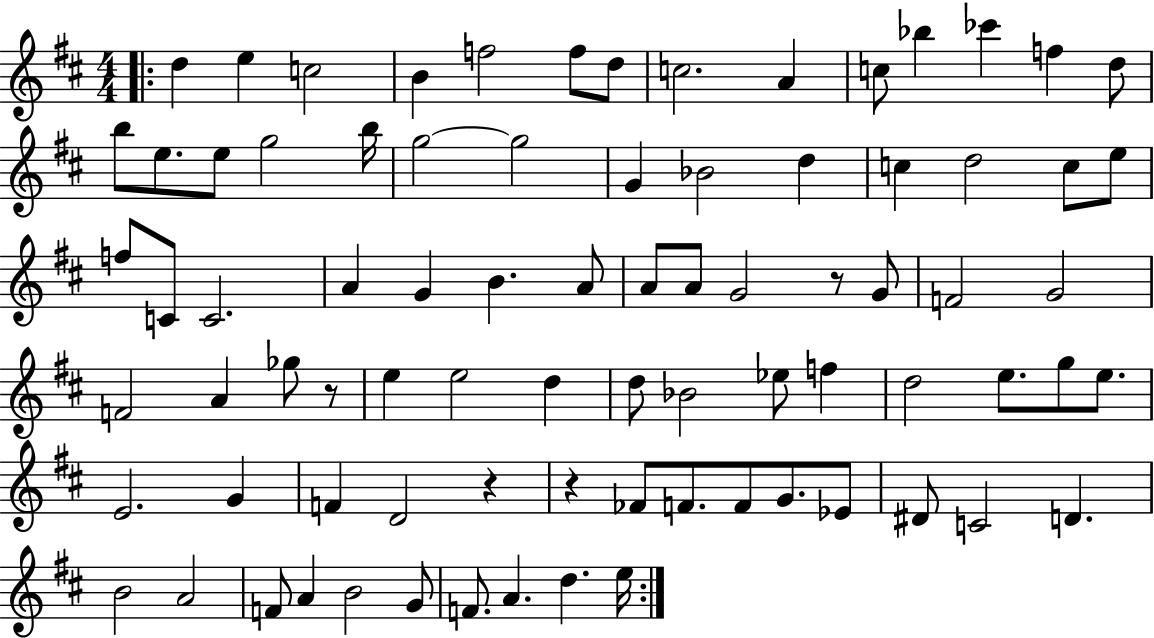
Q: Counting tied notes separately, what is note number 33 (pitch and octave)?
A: G4